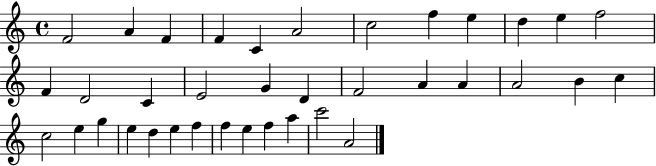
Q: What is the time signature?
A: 4/4